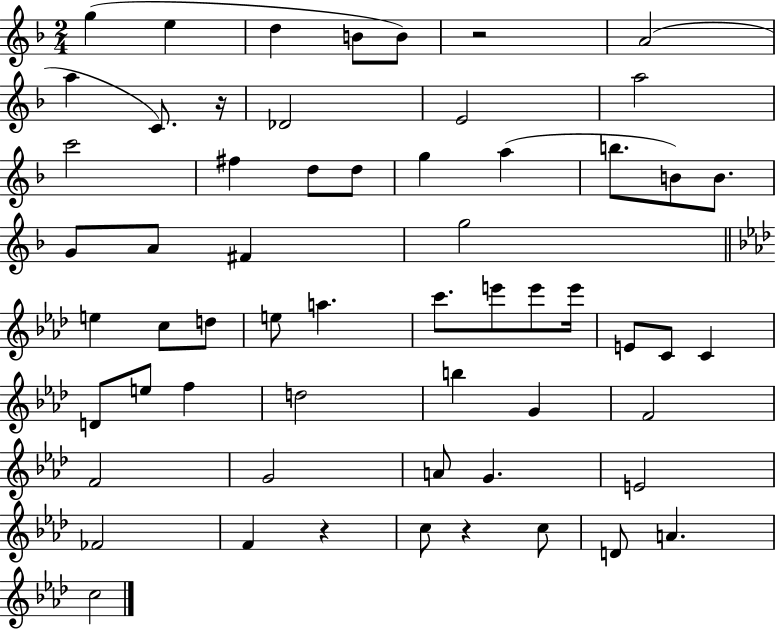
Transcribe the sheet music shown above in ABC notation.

X:1
T:
M:2/4
L:1/8
K:F
(g2 e2 | d2 =B =B) | z4 | (A4 |
a2 C3/2) z/2 | _D4 | E4 | a4 |
c'4 | ^f2 d d | g2 (a2 | =b3/2 =B) =B3/2 |
G A ^F2 | g4 ||
K:Fm
=e2 c =d | =e =a3 | c'3/2 =e' =e' =e'/2 | =E C C2 |
=D =e f2 | =d4 | =b2 G2 | F4 |
F4 | G4 | =A G3 | =E4 |
_F4 | F2 z2 | c z2 c | =D =A3 |
c4 |]